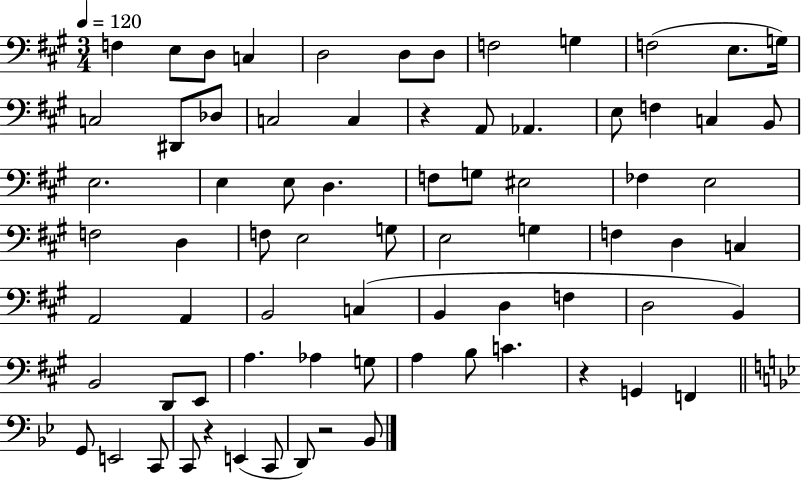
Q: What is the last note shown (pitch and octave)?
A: Bb2